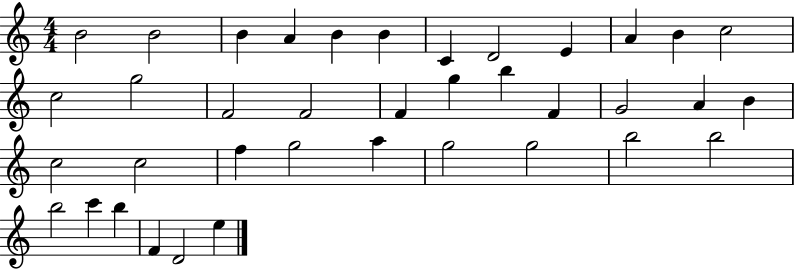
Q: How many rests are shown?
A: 0